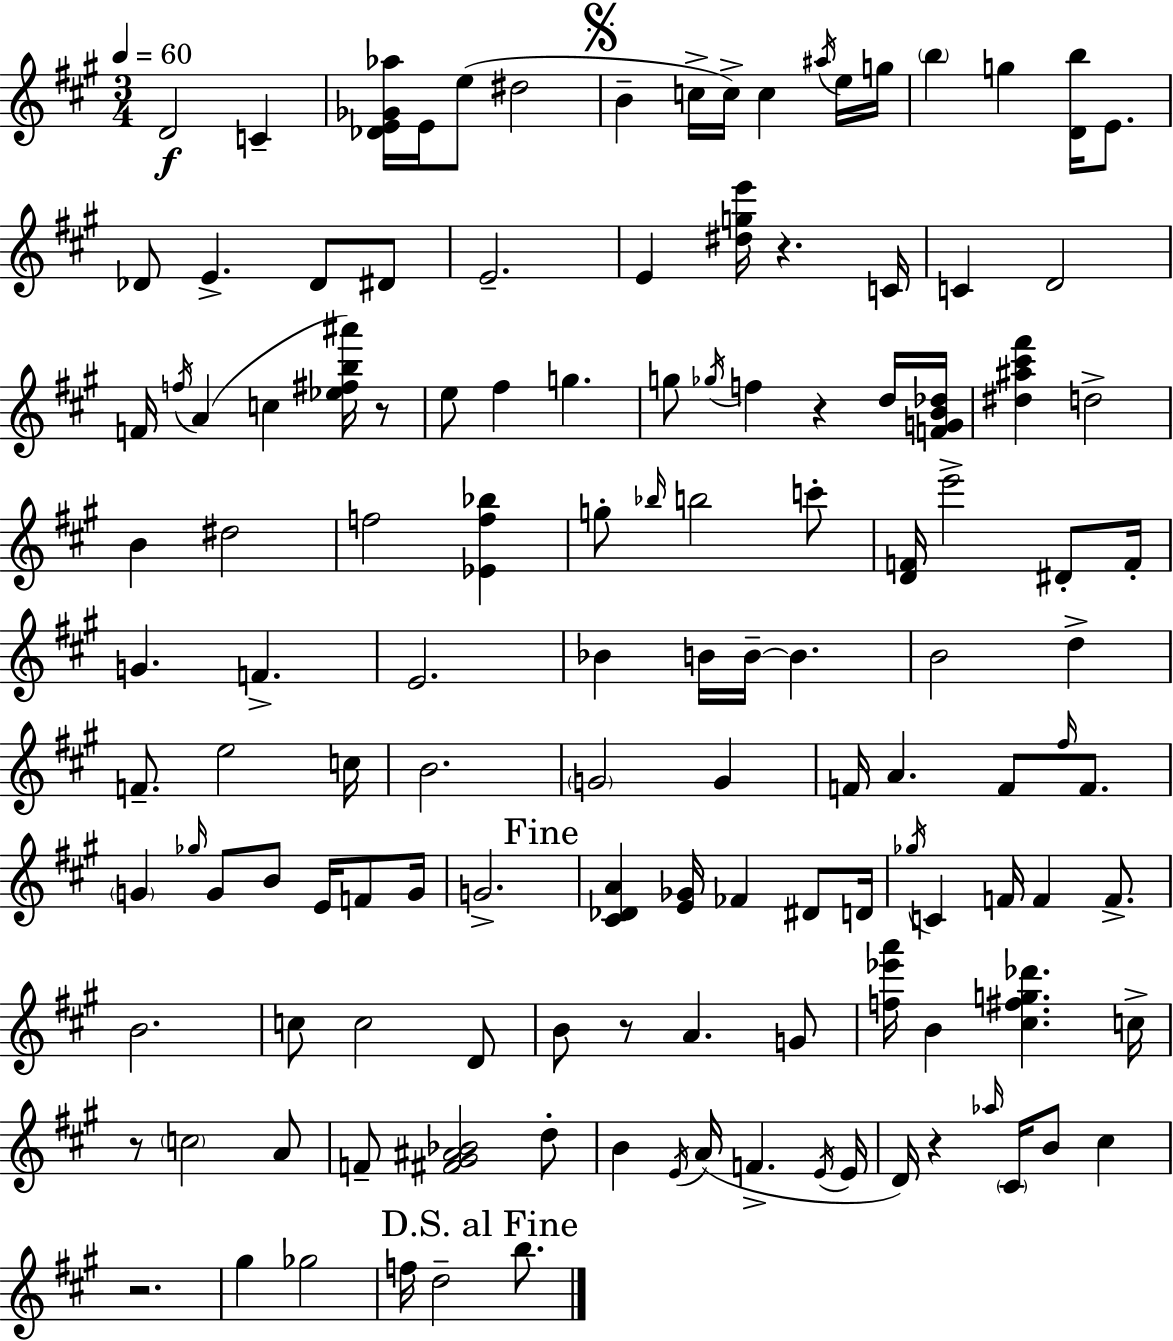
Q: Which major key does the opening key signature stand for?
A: A major